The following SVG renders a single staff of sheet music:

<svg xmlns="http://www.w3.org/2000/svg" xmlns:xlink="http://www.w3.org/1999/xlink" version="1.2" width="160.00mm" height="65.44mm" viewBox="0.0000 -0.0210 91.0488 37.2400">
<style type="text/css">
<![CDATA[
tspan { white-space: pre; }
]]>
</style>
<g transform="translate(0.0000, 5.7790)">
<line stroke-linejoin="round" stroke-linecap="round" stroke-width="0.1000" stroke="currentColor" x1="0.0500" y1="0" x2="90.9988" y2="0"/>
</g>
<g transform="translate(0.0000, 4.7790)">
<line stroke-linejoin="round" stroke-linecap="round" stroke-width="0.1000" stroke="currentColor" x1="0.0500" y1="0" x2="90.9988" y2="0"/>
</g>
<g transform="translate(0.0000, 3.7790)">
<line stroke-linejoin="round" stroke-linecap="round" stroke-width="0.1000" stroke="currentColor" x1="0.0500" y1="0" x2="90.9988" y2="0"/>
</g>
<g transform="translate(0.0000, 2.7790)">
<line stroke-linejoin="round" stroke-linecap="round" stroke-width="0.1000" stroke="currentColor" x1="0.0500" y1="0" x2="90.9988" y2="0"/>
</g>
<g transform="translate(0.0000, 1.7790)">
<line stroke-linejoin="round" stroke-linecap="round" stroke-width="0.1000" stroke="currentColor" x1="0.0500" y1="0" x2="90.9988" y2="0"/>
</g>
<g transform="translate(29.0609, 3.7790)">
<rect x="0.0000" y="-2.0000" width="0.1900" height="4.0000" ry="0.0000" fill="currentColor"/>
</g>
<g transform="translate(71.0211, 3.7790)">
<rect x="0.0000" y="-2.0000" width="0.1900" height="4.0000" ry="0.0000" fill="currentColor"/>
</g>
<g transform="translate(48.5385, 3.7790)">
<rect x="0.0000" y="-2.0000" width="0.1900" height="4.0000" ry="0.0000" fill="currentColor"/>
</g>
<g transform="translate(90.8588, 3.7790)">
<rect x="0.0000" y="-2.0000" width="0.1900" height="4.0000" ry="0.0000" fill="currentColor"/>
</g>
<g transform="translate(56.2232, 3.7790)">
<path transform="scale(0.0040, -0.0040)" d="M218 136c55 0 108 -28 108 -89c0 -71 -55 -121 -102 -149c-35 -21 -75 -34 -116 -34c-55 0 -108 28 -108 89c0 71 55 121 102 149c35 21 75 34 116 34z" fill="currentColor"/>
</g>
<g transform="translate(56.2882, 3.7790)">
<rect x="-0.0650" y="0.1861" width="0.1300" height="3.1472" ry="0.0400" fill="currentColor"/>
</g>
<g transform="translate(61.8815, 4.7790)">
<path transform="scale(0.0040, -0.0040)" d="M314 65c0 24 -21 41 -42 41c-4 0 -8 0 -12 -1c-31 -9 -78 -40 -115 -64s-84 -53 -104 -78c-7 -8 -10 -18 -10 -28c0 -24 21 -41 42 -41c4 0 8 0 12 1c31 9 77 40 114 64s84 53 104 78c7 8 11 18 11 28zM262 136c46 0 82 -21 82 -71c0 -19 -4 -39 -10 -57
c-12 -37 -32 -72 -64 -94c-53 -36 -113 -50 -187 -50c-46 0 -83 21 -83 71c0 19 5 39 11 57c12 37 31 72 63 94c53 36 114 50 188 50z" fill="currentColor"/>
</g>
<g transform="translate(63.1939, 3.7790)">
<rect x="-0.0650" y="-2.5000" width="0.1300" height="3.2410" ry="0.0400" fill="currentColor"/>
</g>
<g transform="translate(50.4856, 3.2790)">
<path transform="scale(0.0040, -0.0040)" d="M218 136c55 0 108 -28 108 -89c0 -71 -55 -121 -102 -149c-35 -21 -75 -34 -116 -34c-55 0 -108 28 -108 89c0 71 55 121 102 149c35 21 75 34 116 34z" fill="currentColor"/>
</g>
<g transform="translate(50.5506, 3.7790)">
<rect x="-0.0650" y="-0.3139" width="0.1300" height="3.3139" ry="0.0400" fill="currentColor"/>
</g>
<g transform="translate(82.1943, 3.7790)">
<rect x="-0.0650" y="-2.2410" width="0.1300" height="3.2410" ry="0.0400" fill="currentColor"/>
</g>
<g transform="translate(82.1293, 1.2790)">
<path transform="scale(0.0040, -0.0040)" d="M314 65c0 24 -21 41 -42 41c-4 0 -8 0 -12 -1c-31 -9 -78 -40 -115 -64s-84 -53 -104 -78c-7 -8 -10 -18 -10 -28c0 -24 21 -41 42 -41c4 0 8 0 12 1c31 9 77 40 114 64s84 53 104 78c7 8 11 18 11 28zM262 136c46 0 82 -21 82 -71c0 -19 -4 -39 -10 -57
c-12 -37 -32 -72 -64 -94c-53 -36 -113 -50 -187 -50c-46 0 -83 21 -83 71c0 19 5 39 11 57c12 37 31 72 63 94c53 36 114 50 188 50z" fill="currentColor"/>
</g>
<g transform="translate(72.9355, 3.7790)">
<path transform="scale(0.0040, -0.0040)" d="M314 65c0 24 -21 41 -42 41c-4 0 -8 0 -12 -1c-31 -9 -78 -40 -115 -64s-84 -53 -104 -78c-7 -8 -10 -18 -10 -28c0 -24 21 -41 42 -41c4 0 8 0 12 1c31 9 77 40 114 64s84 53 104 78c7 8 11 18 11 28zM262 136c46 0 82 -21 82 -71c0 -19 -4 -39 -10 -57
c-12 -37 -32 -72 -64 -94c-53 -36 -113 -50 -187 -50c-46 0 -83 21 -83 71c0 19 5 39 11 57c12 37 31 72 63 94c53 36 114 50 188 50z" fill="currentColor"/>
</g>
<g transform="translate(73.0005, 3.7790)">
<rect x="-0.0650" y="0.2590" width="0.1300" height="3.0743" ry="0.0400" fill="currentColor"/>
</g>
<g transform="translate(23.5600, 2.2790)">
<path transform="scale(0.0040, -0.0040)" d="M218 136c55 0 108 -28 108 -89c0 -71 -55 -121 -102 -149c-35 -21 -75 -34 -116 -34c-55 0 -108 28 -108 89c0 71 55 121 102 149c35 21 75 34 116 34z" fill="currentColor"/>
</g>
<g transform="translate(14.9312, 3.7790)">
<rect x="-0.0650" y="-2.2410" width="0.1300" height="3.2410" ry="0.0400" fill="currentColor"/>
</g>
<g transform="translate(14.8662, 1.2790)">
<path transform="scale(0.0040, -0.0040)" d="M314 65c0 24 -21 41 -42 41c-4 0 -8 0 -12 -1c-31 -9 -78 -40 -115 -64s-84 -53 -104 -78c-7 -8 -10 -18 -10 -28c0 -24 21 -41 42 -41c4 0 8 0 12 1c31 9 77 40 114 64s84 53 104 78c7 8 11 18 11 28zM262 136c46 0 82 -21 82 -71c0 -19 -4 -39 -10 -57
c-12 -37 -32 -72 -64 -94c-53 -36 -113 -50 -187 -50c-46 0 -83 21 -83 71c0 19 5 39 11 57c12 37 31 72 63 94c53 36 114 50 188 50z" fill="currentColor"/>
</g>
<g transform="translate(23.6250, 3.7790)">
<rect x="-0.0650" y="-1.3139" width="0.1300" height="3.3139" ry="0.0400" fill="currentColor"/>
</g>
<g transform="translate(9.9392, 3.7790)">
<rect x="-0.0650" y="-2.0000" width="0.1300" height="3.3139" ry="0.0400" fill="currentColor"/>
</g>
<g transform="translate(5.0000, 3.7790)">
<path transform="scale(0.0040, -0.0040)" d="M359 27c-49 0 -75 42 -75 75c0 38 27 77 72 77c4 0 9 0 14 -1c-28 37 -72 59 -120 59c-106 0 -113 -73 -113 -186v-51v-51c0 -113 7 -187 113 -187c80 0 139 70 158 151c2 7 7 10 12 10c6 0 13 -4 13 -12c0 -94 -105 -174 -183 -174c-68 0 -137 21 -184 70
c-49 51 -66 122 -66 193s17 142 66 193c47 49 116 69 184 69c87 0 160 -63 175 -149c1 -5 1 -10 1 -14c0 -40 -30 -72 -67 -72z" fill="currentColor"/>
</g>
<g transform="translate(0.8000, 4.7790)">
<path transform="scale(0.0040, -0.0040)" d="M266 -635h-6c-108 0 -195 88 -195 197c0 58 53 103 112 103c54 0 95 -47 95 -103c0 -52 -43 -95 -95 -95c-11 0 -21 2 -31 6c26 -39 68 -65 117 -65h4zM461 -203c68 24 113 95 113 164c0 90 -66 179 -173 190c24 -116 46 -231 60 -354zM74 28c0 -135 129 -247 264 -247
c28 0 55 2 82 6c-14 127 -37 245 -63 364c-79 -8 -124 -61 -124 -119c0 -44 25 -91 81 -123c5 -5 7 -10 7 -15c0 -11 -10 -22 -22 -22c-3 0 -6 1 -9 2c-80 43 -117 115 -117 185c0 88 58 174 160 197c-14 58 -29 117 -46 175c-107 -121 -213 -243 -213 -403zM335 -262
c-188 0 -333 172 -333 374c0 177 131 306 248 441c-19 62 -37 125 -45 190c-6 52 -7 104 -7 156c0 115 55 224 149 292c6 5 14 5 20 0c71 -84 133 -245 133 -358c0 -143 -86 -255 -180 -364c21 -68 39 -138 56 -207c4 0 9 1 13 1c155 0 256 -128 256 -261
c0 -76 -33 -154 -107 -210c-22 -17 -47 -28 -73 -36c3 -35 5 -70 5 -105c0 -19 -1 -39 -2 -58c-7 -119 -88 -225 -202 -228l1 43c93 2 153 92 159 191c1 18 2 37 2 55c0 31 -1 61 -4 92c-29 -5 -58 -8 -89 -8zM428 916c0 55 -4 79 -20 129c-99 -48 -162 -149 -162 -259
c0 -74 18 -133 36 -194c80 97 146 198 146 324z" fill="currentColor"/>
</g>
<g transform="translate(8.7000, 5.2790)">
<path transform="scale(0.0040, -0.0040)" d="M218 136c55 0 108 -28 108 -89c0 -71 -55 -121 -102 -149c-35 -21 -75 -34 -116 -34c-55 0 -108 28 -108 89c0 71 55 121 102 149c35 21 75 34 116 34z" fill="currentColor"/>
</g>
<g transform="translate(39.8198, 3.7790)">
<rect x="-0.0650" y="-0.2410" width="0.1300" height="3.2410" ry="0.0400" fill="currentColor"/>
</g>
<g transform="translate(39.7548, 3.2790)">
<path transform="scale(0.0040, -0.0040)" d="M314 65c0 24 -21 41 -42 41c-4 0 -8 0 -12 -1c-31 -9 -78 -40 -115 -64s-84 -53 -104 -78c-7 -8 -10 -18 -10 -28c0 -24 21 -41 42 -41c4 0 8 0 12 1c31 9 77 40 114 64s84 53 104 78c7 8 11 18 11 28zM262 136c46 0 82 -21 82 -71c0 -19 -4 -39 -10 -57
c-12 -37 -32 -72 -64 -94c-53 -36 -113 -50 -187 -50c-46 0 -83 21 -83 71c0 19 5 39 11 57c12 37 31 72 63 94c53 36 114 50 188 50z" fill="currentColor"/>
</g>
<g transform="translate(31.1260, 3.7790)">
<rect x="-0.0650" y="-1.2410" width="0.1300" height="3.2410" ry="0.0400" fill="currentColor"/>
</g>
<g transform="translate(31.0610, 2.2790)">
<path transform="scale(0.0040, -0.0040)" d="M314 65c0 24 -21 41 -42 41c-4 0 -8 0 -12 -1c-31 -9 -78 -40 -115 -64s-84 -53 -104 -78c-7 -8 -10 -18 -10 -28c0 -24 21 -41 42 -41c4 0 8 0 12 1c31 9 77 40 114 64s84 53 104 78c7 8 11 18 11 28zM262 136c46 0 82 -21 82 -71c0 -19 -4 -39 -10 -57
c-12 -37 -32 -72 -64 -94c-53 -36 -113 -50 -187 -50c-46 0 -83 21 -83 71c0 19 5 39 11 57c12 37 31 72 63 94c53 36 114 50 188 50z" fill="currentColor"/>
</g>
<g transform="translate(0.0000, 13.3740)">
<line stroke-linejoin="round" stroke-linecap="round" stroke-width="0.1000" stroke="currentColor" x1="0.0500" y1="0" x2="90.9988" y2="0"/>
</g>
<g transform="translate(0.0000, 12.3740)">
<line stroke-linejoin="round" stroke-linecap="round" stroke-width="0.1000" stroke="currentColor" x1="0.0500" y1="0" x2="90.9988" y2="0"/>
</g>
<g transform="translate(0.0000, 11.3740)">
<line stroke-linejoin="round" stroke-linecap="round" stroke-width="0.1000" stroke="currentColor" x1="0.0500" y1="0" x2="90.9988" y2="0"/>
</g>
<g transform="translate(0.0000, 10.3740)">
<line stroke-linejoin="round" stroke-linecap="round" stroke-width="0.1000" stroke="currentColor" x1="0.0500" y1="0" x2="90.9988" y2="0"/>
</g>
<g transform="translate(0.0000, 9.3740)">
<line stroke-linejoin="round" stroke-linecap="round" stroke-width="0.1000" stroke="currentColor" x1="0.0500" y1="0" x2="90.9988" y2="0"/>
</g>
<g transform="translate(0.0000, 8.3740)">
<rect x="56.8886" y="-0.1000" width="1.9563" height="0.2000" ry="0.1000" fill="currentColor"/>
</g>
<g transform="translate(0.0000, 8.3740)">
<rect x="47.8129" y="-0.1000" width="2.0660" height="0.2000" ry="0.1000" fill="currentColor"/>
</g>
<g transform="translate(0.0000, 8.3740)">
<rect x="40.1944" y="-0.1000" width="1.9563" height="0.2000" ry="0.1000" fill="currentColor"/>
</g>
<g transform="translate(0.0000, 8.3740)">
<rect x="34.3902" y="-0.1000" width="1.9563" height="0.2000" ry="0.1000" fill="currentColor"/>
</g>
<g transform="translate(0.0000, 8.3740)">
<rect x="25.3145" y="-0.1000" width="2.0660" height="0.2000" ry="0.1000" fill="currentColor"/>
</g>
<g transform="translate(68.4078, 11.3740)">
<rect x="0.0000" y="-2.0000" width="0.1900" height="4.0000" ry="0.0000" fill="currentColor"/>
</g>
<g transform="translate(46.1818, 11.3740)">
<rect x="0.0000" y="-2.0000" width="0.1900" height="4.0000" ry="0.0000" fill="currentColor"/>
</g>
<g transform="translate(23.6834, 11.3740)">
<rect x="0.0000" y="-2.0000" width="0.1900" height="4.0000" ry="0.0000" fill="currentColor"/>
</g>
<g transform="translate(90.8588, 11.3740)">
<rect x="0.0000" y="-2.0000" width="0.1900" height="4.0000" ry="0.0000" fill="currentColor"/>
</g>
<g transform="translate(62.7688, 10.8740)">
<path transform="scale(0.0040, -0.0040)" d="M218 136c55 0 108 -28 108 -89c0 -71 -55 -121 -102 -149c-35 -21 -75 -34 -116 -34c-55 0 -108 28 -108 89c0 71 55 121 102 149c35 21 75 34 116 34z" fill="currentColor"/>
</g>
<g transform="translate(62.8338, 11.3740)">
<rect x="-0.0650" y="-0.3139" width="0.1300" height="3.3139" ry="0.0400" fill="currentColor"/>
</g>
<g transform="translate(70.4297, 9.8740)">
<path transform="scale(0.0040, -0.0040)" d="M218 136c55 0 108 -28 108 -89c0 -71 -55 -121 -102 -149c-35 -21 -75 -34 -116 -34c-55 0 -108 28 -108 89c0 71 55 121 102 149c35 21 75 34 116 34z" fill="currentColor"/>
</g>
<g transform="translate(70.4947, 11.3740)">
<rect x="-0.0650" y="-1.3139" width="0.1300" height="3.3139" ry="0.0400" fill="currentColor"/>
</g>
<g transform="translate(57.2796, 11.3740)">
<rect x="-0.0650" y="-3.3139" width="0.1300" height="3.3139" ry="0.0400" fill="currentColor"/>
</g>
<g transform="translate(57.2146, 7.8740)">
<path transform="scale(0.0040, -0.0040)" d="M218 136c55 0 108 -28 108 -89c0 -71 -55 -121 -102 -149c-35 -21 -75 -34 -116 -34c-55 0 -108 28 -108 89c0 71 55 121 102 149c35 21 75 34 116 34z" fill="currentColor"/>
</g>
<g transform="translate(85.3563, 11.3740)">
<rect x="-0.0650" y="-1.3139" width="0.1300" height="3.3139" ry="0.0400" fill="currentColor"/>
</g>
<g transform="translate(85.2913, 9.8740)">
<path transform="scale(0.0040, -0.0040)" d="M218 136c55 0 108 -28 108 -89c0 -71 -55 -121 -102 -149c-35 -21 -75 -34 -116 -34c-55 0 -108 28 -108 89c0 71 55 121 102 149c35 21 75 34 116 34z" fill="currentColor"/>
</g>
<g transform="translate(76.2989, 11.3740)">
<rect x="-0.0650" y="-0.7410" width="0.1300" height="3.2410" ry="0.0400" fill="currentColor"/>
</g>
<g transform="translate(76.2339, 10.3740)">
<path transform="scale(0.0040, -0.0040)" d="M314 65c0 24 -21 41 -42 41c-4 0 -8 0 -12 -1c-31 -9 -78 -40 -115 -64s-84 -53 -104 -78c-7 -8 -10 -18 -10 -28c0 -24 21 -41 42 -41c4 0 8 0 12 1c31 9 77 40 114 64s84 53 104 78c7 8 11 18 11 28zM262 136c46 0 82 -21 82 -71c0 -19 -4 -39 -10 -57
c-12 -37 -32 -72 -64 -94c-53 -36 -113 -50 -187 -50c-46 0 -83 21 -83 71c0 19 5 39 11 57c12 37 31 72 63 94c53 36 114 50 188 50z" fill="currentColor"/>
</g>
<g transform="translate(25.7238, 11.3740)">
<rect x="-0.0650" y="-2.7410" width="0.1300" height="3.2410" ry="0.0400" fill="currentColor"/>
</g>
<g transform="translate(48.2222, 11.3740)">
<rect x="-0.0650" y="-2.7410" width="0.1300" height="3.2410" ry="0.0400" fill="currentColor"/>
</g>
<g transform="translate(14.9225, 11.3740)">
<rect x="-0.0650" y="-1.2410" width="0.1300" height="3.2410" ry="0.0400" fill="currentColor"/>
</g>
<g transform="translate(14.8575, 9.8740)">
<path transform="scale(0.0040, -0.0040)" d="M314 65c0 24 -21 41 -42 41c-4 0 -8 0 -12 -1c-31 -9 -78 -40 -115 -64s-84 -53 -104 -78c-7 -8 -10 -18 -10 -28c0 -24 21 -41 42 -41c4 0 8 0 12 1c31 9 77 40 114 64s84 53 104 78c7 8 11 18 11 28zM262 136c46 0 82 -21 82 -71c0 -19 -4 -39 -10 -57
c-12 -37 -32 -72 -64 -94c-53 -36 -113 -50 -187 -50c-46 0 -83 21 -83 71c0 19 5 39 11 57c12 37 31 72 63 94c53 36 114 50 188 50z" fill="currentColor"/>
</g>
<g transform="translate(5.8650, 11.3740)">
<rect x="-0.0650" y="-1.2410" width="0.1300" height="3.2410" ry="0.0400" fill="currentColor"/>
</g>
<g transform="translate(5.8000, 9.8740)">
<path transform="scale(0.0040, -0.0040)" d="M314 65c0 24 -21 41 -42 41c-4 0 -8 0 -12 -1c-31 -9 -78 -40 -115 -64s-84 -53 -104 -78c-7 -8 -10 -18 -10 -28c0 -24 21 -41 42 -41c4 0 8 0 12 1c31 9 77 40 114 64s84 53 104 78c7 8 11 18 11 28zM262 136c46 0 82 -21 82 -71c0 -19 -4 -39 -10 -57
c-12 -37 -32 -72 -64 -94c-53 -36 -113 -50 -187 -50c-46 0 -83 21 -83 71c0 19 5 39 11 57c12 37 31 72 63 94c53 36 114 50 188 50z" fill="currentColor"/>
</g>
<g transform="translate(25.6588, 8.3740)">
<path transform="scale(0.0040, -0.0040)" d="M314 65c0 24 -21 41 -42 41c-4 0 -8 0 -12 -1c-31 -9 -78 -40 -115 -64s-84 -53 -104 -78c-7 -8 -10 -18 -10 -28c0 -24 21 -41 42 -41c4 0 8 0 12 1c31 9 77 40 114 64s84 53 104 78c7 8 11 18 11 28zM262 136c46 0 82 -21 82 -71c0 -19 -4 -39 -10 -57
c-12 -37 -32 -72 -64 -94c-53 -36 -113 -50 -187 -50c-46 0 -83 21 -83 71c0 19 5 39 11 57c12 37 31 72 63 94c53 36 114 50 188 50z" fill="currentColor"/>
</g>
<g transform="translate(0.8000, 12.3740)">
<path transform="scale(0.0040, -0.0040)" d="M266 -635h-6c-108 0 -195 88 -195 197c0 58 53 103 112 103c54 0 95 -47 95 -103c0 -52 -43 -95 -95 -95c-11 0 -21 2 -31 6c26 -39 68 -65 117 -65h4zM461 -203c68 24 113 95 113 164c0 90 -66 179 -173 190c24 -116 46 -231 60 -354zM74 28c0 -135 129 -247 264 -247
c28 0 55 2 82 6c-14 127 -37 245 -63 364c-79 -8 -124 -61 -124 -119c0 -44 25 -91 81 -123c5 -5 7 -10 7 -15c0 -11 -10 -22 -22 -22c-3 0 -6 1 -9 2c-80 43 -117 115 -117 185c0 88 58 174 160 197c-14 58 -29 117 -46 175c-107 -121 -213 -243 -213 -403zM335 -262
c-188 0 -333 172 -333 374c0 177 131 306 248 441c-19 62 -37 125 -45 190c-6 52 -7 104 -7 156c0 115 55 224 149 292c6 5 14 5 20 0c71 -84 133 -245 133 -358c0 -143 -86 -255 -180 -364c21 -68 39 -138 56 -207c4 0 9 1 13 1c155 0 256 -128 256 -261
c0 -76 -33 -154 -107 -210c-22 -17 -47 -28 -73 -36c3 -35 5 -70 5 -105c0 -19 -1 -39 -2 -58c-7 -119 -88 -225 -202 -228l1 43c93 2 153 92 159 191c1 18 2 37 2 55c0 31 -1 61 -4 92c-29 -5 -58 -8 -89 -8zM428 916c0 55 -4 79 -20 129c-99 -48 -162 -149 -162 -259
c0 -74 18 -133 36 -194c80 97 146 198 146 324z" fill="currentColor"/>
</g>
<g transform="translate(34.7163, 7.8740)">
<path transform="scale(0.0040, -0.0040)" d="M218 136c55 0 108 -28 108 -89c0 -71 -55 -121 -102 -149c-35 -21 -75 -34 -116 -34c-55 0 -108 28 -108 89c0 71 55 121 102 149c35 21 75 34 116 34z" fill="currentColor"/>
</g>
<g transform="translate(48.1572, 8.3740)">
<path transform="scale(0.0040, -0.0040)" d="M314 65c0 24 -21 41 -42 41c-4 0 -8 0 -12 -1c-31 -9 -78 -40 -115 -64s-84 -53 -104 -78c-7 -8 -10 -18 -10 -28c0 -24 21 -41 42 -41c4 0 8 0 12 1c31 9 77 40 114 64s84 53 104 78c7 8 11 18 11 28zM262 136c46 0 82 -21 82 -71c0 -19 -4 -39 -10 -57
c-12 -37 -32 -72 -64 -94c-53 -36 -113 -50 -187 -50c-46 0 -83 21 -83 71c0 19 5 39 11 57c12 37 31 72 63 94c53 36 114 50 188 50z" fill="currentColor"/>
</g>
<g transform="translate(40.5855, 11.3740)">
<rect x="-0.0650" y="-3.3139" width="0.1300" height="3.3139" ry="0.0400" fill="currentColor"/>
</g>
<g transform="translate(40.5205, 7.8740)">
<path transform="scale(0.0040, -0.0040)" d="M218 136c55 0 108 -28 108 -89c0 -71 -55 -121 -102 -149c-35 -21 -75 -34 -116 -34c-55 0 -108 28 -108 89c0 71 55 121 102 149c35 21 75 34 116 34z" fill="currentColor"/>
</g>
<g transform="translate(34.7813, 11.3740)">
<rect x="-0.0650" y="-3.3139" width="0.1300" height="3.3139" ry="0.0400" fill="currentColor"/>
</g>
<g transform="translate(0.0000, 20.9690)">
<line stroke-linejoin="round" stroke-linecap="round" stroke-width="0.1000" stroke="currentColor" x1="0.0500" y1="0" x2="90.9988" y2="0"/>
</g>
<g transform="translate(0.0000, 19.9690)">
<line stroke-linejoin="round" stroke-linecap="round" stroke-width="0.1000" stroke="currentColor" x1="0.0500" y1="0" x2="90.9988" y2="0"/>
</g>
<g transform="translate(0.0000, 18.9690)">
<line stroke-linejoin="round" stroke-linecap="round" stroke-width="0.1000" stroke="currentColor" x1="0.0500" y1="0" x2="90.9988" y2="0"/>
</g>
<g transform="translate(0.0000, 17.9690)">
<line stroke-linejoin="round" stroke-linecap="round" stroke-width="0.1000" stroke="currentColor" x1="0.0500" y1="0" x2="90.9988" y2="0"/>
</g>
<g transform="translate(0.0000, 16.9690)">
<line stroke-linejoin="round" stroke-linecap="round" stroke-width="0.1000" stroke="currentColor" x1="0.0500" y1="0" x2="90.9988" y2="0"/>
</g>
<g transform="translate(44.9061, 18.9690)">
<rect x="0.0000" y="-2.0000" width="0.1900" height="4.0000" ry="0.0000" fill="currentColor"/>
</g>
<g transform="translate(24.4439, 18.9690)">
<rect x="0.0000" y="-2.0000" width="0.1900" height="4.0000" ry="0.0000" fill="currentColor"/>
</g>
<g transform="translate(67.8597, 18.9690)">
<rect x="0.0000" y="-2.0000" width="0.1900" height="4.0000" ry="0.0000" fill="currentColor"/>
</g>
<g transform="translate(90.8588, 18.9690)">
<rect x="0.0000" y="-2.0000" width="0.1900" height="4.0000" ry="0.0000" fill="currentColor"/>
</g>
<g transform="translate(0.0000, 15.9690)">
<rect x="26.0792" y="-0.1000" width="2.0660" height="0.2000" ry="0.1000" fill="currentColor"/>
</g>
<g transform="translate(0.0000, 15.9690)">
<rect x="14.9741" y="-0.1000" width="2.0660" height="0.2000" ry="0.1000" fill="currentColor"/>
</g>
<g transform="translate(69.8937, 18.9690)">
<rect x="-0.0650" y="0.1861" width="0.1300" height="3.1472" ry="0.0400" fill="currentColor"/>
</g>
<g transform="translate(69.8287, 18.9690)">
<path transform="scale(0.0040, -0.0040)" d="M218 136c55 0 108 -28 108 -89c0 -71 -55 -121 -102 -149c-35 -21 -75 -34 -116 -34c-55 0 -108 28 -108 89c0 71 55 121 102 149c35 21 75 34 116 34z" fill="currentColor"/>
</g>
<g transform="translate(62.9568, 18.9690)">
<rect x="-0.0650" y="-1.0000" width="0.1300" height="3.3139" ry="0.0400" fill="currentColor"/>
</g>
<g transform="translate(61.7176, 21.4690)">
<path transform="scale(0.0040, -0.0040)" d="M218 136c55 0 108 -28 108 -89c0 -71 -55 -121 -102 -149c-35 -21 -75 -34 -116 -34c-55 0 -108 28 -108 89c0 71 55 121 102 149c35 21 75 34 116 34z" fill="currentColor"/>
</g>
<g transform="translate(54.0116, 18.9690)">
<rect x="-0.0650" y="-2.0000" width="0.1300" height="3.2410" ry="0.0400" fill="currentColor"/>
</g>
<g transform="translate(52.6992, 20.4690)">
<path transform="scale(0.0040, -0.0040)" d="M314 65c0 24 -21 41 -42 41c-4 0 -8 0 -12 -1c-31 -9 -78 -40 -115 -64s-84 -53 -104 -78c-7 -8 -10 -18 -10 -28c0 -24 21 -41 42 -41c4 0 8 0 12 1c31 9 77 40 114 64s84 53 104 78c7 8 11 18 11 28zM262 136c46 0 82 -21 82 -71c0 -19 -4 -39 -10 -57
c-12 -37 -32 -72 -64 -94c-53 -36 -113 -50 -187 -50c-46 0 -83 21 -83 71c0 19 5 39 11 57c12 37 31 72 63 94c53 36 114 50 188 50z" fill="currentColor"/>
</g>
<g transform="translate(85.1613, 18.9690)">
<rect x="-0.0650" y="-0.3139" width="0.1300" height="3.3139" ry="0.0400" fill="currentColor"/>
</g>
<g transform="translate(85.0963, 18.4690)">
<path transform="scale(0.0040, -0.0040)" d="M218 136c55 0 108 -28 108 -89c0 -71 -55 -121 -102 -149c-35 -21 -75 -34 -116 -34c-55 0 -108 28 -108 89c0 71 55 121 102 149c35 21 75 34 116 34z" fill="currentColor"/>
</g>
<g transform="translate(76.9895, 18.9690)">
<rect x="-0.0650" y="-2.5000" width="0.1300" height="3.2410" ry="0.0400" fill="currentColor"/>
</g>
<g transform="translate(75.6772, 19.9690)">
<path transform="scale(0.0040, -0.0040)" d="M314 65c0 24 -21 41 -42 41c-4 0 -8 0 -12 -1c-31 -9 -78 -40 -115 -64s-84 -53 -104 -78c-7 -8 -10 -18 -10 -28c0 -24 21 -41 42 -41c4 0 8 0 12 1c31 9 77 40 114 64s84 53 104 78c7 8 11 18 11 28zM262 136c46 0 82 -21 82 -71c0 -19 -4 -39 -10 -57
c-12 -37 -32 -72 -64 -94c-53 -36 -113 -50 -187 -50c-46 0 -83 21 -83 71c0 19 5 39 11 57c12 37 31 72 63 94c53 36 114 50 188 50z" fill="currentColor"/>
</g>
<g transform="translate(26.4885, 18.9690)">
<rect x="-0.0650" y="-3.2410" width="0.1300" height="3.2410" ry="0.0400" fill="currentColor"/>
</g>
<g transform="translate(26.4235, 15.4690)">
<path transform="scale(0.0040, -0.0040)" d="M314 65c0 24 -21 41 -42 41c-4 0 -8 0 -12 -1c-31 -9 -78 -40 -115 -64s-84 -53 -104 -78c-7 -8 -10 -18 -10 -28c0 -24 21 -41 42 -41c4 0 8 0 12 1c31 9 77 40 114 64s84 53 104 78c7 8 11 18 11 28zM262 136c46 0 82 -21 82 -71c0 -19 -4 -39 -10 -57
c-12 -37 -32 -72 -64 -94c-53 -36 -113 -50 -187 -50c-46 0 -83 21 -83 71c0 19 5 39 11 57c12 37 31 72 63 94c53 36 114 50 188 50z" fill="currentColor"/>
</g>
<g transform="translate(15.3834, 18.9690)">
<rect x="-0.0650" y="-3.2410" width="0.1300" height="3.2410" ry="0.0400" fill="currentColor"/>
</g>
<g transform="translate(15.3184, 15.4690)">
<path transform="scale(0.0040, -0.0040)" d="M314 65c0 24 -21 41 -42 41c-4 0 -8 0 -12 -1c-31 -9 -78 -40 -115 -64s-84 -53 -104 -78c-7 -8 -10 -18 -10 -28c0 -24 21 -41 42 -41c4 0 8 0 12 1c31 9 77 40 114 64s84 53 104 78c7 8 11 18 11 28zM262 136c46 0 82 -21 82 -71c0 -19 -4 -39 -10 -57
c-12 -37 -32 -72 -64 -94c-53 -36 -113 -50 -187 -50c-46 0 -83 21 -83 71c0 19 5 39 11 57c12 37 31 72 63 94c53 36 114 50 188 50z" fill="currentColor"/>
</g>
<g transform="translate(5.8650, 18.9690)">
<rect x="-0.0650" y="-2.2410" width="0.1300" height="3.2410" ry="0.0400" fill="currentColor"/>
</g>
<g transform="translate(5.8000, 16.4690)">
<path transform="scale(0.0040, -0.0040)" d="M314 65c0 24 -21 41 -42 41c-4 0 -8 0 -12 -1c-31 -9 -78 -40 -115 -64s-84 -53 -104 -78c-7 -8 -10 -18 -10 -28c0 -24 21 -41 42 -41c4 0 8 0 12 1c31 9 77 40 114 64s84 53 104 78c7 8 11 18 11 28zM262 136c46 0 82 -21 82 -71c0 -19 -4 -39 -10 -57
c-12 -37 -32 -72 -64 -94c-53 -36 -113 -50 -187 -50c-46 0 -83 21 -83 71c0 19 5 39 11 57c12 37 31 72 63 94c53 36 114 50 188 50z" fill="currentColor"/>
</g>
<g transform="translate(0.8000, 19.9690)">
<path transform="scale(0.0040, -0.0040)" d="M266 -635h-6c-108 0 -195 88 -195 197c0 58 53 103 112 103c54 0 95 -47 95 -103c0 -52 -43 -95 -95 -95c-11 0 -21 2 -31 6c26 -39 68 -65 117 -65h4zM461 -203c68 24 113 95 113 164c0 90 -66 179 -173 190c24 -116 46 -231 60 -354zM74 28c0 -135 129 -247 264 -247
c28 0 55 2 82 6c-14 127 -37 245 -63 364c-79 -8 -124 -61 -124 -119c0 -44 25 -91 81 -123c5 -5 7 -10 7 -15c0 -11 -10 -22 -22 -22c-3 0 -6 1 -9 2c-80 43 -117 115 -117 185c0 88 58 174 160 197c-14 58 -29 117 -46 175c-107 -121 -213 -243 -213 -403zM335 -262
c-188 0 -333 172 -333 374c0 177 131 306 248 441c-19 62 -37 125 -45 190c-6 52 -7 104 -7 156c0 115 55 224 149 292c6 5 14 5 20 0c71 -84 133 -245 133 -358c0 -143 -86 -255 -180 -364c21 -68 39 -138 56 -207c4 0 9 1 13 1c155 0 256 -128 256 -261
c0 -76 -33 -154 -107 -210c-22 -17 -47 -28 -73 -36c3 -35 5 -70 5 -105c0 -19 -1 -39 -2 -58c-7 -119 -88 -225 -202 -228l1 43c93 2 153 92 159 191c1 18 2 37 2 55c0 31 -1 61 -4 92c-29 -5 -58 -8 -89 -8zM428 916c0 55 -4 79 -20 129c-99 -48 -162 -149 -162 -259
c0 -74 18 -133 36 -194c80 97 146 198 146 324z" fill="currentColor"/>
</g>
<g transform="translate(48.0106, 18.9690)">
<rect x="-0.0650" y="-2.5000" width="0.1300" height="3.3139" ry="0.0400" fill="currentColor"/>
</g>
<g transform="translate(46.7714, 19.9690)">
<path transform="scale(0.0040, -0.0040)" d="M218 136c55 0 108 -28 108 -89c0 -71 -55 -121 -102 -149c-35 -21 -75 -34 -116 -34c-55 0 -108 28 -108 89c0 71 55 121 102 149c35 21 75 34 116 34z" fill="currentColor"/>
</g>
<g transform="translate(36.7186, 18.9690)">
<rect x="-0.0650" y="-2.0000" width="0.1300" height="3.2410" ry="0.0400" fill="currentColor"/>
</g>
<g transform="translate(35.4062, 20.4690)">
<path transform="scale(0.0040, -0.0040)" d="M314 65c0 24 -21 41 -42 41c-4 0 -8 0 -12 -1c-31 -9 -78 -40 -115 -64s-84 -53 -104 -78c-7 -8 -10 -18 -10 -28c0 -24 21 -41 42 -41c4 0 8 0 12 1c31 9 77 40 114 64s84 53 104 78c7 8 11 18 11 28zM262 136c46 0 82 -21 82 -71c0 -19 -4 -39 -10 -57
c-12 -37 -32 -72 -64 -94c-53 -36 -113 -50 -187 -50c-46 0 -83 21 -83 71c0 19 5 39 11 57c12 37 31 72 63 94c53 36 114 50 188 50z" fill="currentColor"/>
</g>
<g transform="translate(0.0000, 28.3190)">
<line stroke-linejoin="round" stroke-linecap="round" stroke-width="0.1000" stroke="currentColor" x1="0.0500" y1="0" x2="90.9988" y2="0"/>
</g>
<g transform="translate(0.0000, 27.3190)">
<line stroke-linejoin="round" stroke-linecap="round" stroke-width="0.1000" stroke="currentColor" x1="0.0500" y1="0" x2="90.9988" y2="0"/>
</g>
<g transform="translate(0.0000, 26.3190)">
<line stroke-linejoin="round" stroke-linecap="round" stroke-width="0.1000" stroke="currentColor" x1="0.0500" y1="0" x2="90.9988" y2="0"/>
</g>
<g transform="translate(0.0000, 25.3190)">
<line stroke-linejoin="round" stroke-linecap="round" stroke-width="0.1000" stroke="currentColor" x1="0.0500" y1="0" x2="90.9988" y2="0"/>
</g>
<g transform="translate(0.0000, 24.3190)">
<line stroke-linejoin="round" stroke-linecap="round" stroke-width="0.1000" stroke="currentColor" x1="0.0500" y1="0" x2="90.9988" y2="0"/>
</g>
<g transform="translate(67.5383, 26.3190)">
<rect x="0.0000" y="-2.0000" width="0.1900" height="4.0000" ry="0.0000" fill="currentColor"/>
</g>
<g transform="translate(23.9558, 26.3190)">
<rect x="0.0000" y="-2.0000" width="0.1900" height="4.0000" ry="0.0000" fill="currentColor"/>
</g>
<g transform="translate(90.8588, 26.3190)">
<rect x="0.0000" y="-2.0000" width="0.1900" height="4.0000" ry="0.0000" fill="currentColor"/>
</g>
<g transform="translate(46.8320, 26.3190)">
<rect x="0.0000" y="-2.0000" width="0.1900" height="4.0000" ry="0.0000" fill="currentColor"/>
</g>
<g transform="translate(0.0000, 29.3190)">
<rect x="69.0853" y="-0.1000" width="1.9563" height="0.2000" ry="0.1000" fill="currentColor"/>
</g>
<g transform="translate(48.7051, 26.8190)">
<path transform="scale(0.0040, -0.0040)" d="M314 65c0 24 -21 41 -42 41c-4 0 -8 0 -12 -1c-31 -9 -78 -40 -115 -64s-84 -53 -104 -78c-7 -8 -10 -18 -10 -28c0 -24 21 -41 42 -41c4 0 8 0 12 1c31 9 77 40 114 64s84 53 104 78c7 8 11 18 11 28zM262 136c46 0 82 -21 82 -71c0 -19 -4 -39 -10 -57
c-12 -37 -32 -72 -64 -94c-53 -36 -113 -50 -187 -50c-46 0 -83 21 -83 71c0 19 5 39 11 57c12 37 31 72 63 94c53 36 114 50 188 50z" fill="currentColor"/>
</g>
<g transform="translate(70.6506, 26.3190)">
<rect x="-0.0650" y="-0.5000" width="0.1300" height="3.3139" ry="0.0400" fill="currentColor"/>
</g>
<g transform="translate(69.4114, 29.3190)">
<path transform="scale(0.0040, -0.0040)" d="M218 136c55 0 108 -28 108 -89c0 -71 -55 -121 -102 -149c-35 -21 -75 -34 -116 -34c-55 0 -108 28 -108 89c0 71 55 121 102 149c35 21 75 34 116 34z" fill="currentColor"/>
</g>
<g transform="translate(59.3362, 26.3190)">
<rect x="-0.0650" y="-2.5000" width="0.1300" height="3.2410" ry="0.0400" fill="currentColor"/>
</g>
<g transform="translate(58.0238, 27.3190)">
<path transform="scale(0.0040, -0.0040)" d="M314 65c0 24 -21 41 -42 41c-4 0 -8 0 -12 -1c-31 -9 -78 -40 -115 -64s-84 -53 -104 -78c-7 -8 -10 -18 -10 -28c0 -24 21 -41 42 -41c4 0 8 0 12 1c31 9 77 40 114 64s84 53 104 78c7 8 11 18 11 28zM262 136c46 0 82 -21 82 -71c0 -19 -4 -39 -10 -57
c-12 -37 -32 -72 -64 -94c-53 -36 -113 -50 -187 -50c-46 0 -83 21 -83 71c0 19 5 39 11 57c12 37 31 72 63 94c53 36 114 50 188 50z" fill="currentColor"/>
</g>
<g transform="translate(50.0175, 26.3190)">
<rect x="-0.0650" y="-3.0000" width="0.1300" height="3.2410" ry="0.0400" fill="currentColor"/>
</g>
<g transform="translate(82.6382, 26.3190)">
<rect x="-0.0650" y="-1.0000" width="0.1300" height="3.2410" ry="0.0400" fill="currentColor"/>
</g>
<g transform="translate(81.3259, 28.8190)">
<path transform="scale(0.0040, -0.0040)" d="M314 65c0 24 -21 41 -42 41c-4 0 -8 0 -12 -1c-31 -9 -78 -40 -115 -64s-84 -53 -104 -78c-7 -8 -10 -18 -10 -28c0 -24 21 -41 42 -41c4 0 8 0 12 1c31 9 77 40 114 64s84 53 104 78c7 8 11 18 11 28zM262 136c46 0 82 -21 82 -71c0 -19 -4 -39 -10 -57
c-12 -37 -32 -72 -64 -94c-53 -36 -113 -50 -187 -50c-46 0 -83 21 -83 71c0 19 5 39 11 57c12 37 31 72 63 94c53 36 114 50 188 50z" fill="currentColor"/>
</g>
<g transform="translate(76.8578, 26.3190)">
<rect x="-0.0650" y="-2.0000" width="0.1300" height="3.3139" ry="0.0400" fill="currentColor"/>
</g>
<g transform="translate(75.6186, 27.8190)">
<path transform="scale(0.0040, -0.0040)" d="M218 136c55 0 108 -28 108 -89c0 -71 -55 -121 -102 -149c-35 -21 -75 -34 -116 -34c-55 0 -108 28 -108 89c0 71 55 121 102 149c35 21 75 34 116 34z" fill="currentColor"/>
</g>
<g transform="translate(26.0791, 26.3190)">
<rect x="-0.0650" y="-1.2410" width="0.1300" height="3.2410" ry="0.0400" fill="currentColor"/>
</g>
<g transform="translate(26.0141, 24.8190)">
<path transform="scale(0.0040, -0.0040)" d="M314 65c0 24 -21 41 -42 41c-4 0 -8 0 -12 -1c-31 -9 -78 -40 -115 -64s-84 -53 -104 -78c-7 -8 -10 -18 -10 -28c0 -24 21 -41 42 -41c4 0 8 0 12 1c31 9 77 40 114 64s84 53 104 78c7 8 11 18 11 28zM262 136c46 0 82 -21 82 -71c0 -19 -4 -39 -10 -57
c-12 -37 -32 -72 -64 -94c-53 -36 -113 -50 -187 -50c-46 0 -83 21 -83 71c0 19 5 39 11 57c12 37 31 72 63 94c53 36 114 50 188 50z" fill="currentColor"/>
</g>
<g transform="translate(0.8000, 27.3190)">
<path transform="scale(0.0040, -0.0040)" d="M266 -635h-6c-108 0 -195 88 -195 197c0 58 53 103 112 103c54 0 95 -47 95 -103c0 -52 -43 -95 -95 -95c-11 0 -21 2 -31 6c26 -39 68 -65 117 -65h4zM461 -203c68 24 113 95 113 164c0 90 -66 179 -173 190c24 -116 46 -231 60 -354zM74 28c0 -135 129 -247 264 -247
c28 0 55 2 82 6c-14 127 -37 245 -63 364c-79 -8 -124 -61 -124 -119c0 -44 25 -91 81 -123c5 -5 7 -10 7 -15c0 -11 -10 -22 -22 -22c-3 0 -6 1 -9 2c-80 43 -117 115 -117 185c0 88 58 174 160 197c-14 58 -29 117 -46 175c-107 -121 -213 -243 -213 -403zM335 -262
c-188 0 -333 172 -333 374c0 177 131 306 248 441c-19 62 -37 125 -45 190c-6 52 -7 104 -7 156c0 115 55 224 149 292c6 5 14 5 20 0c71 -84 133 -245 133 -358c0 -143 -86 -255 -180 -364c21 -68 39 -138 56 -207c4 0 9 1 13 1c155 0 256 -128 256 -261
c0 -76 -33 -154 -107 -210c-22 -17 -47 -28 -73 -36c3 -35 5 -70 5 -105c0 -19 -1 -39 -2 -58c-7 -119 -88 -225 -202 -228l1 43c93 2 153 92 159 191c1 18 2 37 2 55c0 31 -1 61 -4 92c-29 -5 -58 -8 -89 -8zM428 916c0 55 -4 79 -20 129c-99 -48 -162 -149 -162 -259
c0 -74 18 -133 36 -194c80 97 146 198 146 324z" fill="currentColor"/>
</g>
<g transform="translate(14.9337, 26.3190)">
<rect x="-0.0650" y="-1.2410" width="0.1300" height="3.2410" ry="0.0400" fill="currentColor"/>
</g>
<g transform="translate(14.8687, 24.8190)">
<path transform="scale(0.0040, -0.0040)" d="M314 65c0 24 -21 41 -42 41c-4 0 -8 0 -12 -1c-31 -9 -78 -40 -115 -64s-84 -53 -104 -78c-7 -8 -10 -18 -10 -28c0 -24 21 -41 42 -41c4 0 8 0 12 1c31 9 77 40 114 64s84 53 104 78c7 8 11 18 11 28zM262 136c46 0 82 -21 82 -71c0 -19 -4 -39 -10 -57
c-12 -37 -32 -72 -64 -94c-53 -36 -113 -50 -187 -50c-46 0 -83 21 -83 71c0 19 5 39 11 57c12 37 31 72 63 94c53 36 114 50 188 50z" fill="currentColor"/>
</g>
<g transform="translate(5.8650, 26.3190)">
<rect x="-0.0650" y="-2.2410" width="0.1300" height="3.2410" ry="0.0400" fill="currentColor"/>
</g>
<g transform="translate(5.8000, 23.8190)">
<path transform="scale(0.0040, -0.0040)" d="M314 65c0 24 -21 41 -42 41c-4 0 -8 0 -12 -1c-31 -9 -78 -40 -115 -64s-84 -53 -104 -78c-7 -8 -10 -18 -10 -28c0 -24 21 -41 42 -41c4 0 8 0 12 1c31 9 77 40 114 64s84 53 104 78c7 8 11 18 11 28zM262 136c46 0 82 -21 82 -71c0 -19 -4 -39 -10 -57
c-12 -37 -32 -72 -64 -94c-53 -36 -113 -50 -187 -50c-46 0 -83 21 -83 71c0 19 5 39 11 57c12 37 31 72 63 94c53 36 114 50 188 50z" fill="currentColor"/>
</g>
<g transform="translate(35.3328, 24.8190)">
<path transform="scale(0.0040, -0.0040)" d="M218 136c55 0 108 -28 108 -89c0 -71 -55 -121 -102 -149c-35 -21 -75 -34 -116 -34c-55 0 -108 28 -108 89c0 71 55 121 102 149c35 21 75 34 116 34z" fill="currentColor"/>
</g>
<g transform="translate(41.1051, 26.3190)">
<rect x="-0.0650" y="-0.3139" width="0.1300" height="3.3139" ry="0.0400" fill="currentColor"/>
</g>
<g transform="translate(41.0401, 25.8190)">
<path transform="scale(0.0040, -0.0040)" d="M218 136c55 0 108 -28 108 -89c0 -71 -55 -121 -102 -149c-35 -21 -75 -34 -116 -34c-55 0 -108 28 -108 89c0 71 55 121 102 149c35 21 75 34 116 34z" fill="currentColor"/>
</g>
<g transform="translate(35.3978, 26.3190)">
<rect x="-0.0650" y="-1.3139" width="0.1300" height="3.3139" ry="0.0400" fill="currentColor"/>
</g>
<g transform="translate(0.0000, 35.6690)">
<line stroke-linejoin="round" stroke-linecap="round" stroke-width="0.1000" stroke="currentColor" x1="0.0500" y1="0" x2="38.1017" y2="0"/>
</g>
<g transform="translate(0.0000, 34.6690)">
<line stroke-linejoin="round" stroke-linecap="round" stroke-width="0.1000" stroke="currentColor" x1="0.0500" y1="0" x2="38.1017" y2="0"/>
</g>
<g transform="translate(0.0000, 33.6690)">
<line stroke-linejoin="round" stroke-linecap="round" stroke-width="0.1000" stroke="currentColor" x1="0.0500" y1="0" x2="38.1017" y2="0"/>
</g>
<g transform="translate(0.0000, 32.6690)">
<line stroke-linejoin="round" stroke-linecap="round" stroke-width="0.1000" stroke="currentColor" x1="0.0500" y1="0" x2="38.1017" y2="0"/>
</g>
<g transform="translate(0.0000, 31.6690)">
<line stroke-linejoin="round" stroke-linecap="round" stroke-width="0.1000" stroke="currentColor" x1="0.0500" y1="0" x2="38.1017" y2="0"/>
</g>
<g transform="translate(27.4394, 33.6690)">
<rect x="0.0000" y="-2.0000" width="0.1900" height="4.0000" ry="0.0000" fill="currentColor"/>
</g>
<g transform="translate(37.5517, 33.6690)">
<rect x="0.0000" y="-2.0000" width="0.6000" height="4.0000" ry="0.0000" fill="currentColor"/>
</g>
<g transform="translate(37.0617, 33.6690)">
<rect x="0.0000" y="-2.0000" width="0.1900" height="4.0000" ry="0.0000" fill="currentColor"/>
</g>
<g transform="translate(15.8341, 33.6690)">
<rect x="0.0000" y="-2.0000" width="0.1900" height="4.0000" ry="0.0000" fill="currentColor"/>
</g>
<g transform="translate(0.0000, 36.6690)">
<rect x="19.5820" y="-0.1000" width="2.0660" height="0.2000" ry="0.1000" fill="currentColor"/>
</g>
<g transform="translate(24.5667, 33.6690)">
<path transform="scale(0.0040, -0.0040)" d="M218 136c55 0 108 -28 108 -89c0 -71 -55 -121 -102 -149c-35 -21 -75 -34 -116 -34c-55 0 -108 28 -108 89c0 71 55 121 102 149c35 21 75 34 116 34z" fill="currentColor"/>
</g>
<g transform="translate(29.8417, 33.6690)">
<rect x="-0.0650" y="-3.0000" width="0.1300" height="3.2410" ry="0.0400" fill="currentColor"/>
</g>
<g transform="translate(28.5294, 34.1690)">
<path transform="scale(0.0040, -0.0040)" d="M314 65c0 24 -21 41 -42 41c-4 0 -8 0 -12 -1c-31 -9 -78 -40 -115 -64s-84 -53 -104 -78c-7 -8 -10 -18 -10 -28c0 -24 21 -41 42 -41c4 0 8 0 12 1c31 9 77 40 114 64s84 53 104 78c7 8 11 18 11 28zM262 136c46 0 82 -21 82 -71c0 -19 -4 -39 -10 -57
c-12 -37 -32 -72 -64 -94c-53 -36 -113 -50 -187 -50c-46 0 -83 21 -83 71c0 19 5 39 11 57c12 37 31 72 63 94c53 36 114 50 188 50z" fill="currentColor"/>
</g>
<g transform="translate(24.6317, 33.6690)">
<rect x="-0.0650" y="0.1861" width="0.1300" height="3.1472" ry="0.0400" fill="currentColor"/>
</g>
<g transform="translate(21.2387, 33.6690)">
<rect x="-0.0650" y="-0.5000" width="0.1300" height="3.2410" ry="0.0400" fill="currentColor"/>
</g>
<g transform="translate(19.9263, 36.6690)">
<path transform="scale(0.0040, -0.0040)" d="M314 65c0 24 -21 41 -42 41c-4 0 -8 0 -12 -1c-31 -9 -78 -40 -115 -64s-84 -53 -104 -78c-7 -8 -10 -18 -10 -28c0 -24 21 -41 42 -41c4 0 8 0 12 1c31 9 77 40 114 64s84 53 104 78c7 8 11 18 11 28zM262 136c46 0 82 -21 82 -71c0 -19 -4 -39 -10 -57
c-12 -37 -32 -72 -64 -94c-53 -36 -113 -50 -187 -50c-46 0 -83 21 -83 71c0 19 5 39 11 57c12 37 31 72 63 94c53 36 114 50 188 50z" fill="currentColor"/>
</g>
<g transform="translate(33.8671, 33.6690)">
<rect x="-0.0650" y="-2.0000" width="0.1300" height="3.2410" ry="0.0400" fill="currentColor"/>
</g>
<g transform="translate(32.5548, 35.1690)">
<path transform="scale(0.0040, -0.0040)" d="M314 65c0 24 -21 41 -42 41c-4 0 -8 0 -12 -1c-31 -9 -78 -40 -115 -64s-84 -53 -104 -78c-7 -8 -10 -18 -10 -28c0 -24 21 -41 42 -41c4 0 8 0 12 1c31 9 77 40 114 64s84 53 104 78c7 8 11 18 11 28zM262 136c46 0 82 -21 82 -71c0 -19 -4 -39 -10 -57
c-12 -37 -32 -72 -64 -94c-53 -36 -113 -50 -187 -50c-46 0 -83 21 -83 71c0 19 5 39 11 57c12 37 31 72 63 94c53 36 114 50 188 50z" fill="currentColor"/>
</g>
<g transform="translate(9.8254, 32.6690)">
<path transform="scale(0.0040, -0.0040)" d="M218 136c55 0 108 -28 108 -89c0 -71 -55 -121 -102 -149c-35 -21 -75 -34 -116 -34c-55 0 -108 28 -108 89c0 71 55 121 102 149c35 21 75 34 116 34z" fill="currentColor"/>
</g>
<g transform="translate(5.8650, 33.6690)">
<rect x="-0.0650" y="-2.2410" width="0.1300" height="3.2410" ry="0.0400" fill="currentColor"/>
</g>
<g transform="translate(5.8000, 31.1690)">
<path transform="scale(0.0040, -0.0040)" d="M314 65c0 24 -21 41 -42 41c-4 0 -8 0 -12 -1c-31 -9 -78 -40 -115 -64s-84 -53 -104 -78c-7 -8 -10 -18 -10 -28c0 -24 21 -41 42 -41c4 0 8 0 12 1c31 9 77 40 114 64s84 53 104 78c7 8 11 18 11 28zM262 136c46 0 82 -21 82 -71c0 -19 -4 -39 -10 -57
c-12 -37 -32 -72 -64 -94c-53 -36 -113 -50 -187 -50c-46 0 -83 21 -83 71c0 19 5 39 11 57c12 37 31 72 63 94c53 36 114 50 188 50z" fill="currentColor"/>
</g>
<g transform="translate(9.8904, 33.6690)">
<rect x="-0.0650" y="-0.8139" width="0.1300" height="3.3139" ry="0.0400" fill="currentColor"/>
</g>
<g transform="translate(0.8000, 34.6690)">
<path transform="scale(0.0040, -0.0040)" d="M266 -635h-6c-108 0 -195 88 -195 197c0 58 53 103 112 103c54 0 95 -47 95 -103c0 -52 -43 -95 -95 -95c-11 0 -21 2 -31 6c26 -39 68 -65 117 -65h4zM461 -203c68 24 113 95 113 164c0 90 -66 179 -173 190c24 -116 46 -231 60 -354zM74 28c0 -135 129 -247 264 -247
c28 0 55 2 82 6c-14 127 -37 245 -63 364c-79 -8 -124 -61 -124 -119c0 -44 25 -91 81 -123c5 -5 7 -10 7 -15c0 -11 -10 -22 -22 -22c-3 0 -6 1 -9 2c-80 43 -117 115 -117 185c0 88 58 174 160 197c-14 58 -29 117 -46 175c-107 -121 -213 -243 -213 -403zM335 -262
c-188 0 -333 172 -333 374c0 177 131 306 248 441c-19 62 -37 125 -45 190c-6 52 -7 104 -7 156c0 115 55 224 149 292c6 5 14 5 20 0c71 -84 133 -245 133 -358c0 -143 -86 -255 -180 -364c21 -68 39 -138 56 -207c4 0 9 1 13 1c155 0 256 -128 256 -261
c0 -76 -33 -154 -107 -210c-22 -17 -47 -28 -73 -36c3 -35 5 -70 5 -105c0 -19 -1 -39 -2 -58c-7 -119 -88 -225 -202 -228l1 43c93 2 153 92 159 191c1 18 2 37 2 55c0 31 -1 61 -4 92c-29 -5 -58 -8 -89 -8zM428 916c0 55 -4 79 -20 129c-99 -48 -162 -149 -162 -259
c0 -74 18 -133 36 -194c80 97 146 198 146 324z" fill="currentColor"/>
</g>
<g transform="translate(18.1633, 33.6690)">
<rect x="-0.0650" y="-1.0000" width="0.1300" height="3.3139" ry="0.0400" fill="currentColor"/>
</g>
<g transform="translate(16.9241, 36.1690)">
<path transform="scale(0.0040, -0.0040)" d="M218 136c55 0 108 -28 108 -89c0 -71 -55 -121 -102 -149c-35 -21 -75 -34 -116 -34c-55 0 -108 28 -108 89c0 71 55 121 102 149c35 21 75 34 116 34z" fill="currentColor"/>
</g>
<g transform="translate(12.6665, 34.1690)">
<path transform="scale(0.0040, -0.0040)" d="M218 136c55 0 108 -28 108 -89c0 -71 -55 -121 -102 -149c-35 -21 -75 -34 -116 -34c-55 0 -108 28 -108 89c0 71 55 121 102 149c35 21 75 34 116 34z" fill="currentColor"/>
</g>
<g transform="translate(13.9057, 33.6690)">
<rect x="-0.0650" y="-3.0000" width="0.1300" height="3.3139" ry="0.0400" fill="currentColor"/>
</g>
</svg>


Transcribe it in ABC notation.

X:1
T:
M:C
L:1/8
K:C
F2 g4 e2 | e4 c4 | c2 B2 G4 | B4 g4 |
e4 e4 | a4 b2 b2 | a4 b2 c2 | e2 d4 e2 |
g4 b4 | b4 F4 | G2 F4 D2 | B2 G4 c2 |
g4 e4 | e4 e2 c2 | A4 G4 | C2 F2 D4 |
g4 d2 A2 | D2 C4 B2 | A4 F4 |]